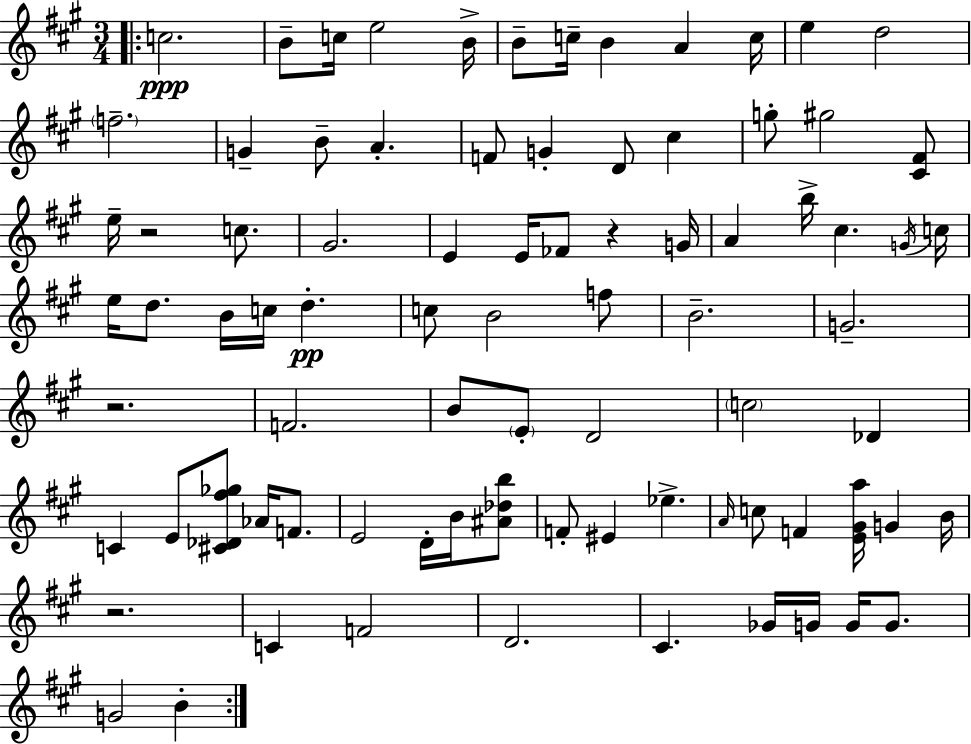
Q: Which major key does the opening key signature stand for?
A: A major